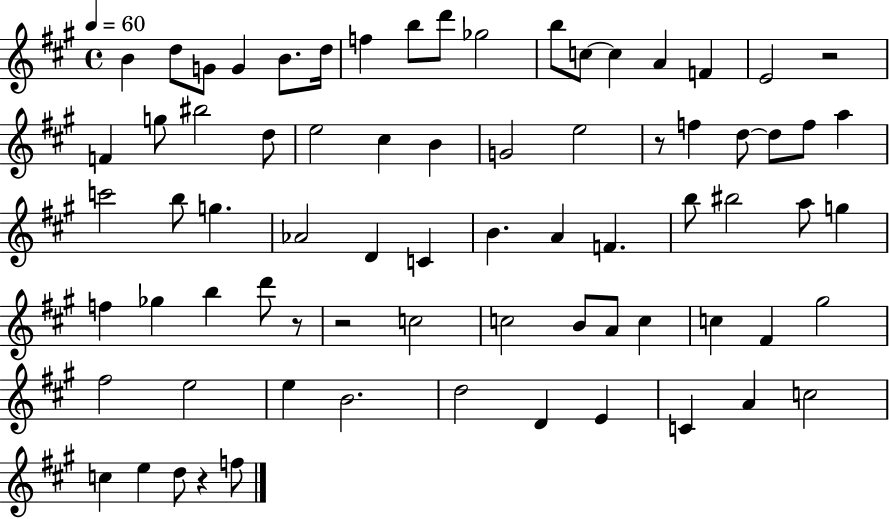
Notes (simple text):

B4/q D5/e G4/e G4/q B4/e. D5/s F5/q B5/e D6/e Gb5/h B5/e C5/e C5/q A4/q F4/q E4/h R/h F4/q G5/e B#5/h D5/e E5/h C#5/q B4/q G4/h E5/h R/e F5/q D5/e D5/e F5/e A5/q C6/h B5/e G5/q. Ab4/h D4/q C4/q B4/q. A4/q F4/q. B5/e B#5/h A5/e G5/q F5/q Gb5/q B5/q D6/e R/e R/h C5/h C5/h B4/e A4/e C5/q C5/q F#4/q G#5/h F#5/h E5/h E5/q B4/h. D5/h D4/q E4/q C4/q A4/q C5/h C5/q E5/q D5/e R/q F5/e